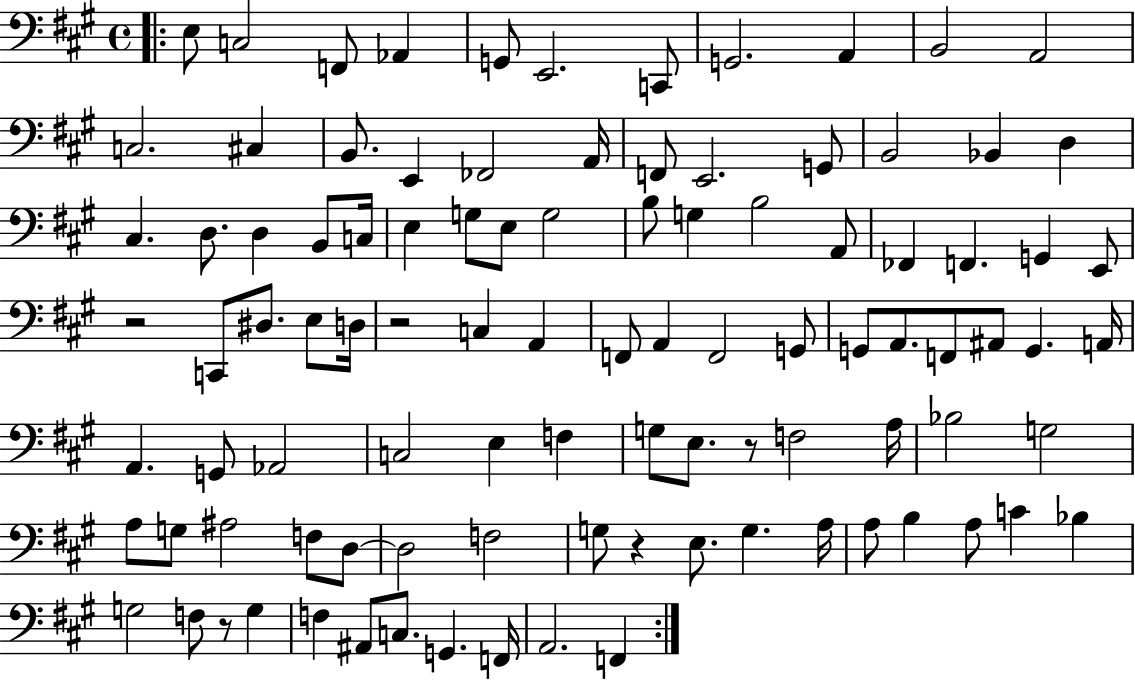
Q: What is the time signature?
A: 4/4